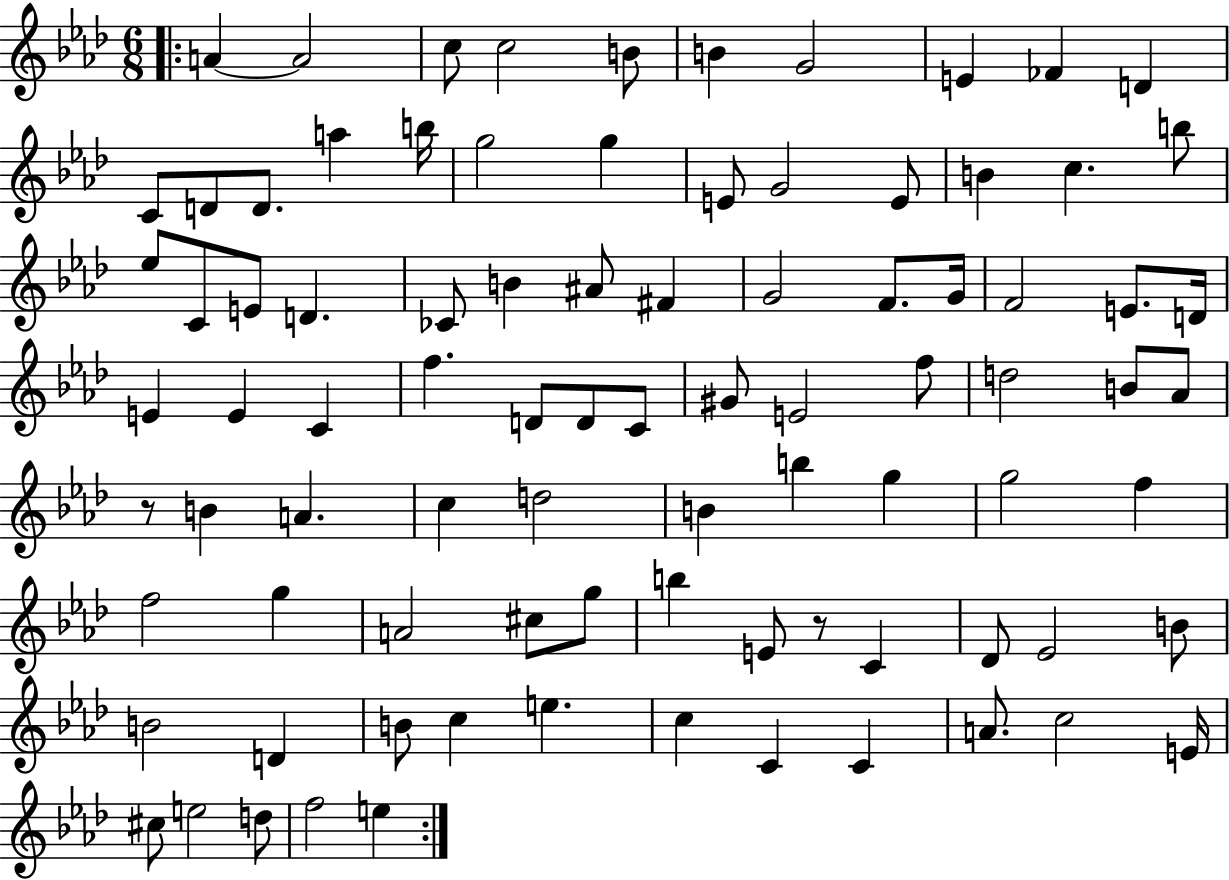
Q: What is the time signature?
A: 6/8